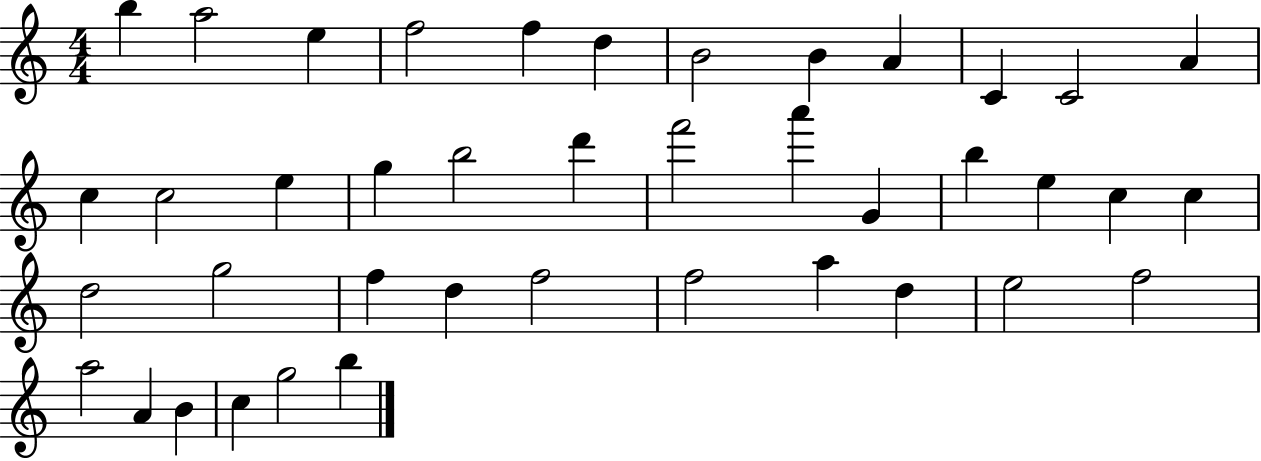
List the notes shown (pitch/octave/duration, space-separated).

B5/q A5/h E5/q F5/h F5/q D5/q B4/h B4/q A4/q C4/q C4/h A4/q C5/q C5/h E5/q G5/q B5/h D6/q F6/h A6/q G4/q B5/q E5/q C5/q C5/q D5/h G5/h F5/q D5/q F5/h F5/h A5/q D5/q E5/h F5/h A5/h A4/q B4/q C5/q G5/h B5/q